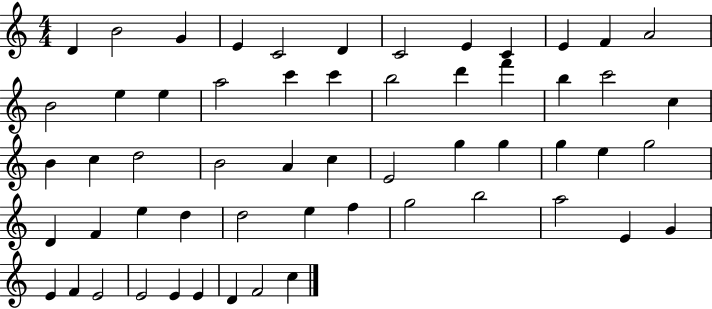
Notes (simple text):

D4/q B4/h G4/q E4/q C4/h D4/q C4/h E4/q C4/q E4/q F4/q A4/h B4/h E5/q E5/q A5/h C6/q C6/q B5/h D6/q F6/q B5/q C6/h C5/q B4/q C5/q D5/h B4/h A4/q C5/q E4/h G5/q G5/q G5/q E5/q G5/h D4/q F4/q E5/q D5/q D5/h E5/q F5/q G5/h B5/h A5/h E4/q G4/q E4/q F4/q E4/h E4/h E4/q E4/q D4/q F4/h C5/q